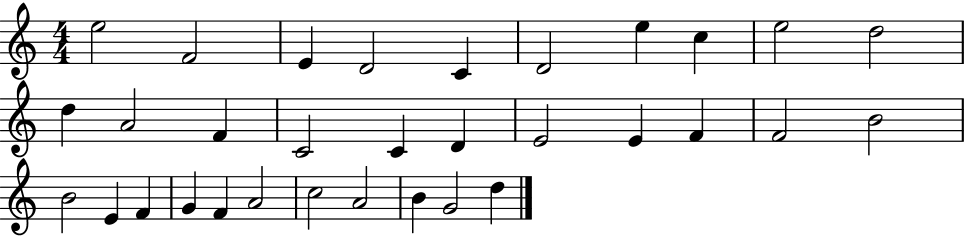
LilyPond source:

{
  \clef treble
  \numericTimeSignature
  \time 4/4
  \key c \major
  e''2 f'2 | e'4 d'2 c'4 | d'2 e''4 c''4 | e''2 d''2 | \break d''4 a'2 f'4 | c'2 c'4 d'4 | e'2 e'4 f'4 | f'2 b'2 | \break b'2 e'4 f'4 | g'4 f'4 a'2 | c''2 a'2 | b'4 g'2 d''4 | \break \bar "|."
}